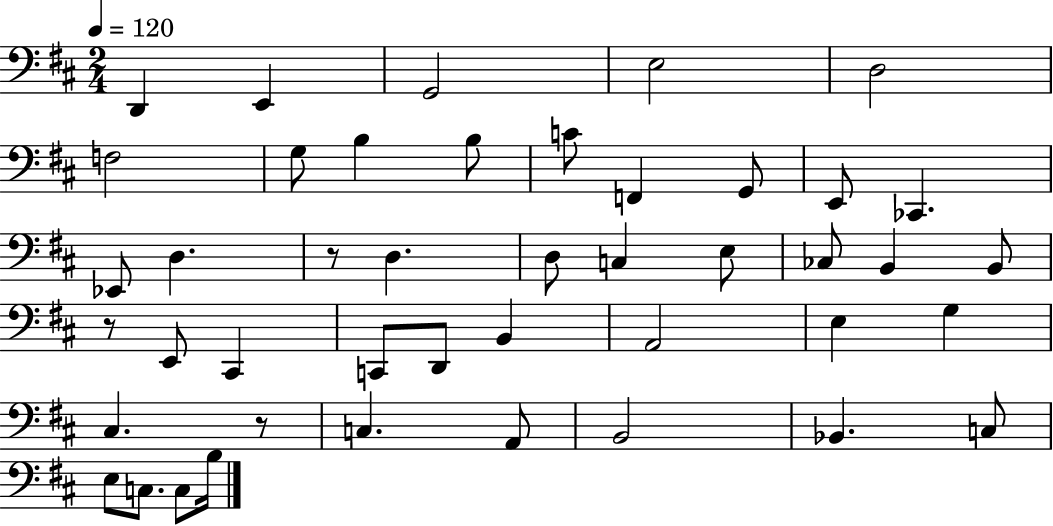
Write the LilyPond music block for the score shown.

{
  \clef bass
  \numericTimeSignature
  \time 2/4
  \key d \major
  \tempo 4 = 120
  d,4 e,4 | g,2 | e2 | d2 | \break f2 | g8 b4 b8 | c'8 f,4 g,8 | e,8 ces,4. | \break ees,8 d4. | r8 d4. | d8 c4 e8 | ces8 b,4 b,8 | \break r8 e,8 cis,4 | c,8 d,8 b,4 | a,2 | e4 g4 | \break cis4. r8 | c4. a,8 | b,2 | bes,4. c8 | \break e8 c8. c8 b16 | \bar "|."
}